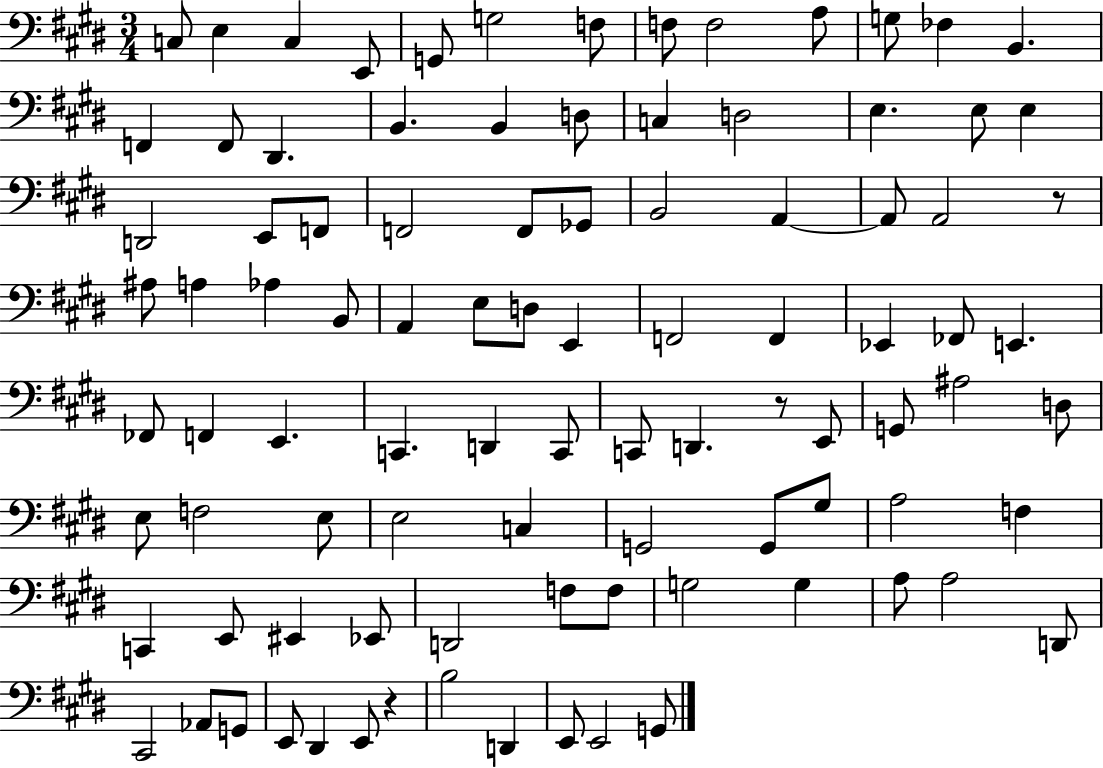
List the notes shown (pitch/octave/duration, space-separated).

C3/e E3/q C3/q E2/e G2/e G3/h F3/e F3/e F3/h A3/e G3/e Fb3/q B2/q. F2/q F2/e D#2/q. B2/q. B2/q D3/e C3/q D3/h E3/q. E3/e E3/q D2/h E2/e F2/e F2/h F2/e Gb2/e B2/h A2/q A2/e A2/h R/e A#3/e A3/q Ab3/q B2/e A2/q E3/e D3/e E2/q F2/h F2/q Eb2/q Fb2/e E2/q. Fb2/e F2/q E2/q. C2/q. D2/q C2/e C2/e D2/q. R/e E2/e G2/e A#3/h D3/e E3/e F3/h E3/e E3/h C3/q G2/h G2/e G#3/e A3/h F3/q C2/q E2/e E#2/q Eb2/e D2/h F3/e F3/e G3/h G3/q A3/e A3/h D2/e C#2/h Ab2/e G2/e E2/e D#2/q E2/e R/q B3/h D2/q E2/e E2/h G2/e